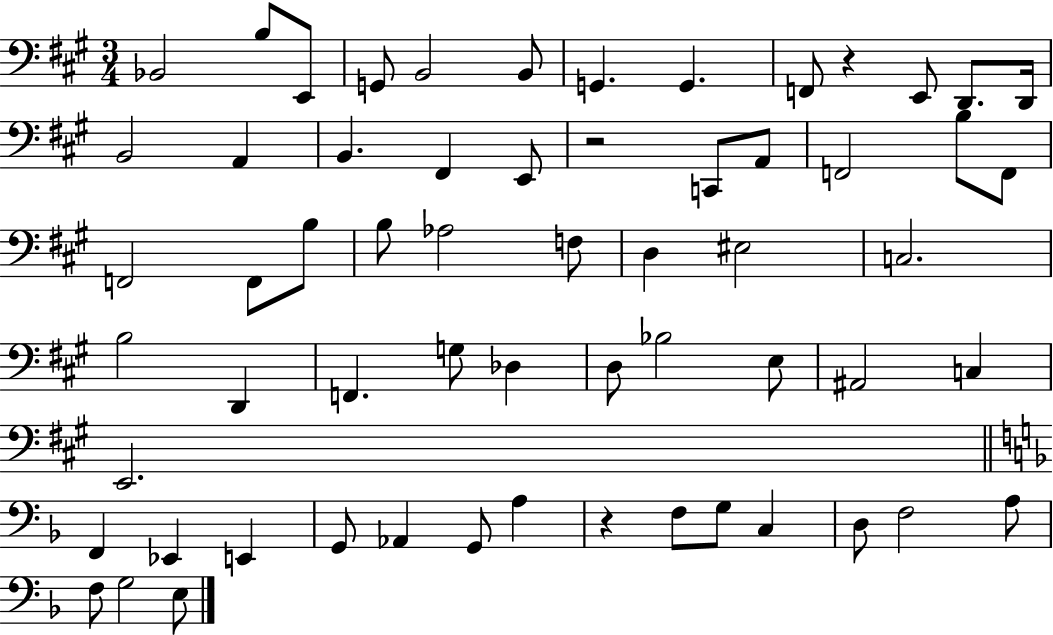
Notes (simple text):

Bb2/h B3/e E2/e G2/e B2/h B2/e G2/q. G2/q. F2/e R/q E2/e D2/e. D2/s B2/h A2/q B2/q. F#2/q E2/e R/h C2/e A2/e F2/h B3/e F2/e F2/h F2/e B3/e B3/e Ab3/h F3/e D3/q E#3/h C3/h. B3/h D2/q F2/q. G3/e Db3/q D3/e Bb3/h E3/e A#2/h C3/q E2/h. F2/q Eb2/q E2/q G2/e Ab2/q G2/e A3/q R/q F3/e G3/e C3/q D3/e F3/h A3/e F3/e G3/h E3/e